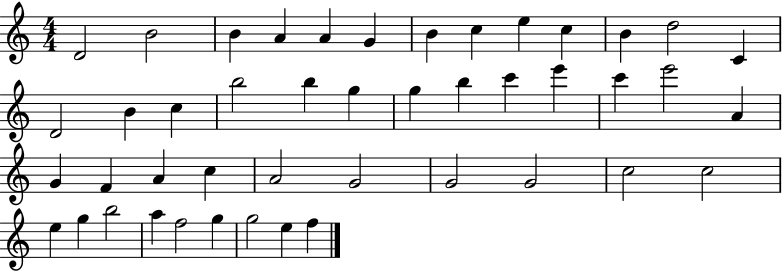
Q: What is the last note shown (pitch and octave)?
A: F5